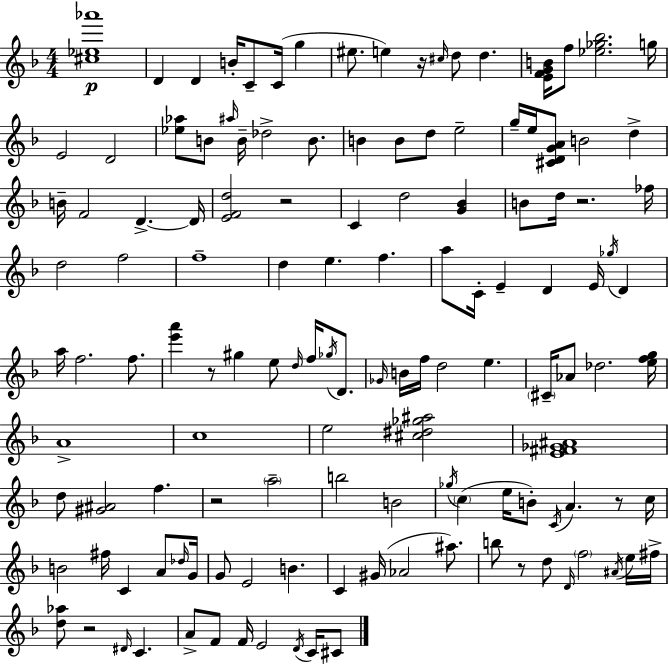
{
  \clef treble
  \numericTimeSignature
  \time 4/4
  \key f \major
  <cis'' ees'' aes'''>1\p | d'4 d'4 b'16-. c'8-- c'16( g''4 | eis''8. e''4) r16 \grace { cis''16 } d''8 d''4. | <e' f' g' b'>16 f''8 <ees'' ges'' bes''>2. g''16 | \break e'2 d'2 | <ees'' aes''>8 b'8 \grace { ais''16 } b'16-- des''2-> b'8. | b'4 b'8 d''8 e''2-- | g''16-- e''16 <cis' d' g' a'>8 b'2 d''4-> | \break b'16-- f'2 d'4.->~ d'16 | <e' f' d''>2 r2 | c'4 d''2 <g' bes'>4 | b'8 d''16 r2. fes''16 | \break d''2 f''2 | f''1-- | d''4 e''4. f''4. | a''8 c'16-. e'4-- d'4 e'16 \acciaccatura { ges''16 } d'4 | \break a''16 f''2. f''8. | <e''' a'''>4 r8 gis''4 e''8 \grace { d''16 } f''16 \acciaccatura { ges''16 } d'8. | \grace { ges'16 } b'16 f''16 d''2 e''4. | \parenthesize cis'16-- aes'8 des''2. <e'' f'' g''>16 | \break a'1-> | c''1 | e''2 <cis'' dis'' ges'' ais''>2 | <e' fis' ges' ais'>1 | \break d''8 <gis' ais'>2 f''4. | r2 \parenthesize a''2-- | b''2 b'2 | \acciaccatura { ges''16 }( \parenthesize c''4 e''16 b'8-.) \acciaccatura { c'16 } a'4. r8 c''16 | \break b'2 fis''16 c'4 a'8 \grace { des''16 } g'16 | g'8 e'2 b'4. | c'4 gis'16( aes'2 ais''8.) | b''8 r8 d''8 \grace { d'16 } \parenthesize f''2 \acciaccatura { ais'16 } e''16 fis''16-> | \break <d'' aes''>8 r2 \grace { dis'16 } c'4. | a'8-> f'8 f'16 e'2 \acciaccatura { d'16 } c'16 cis'8 | \bar "|."
}